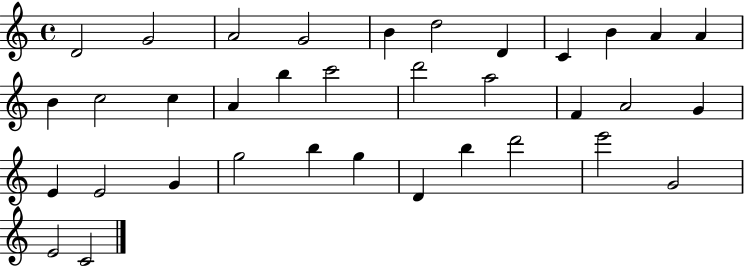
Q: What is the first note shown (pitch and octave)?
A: D4